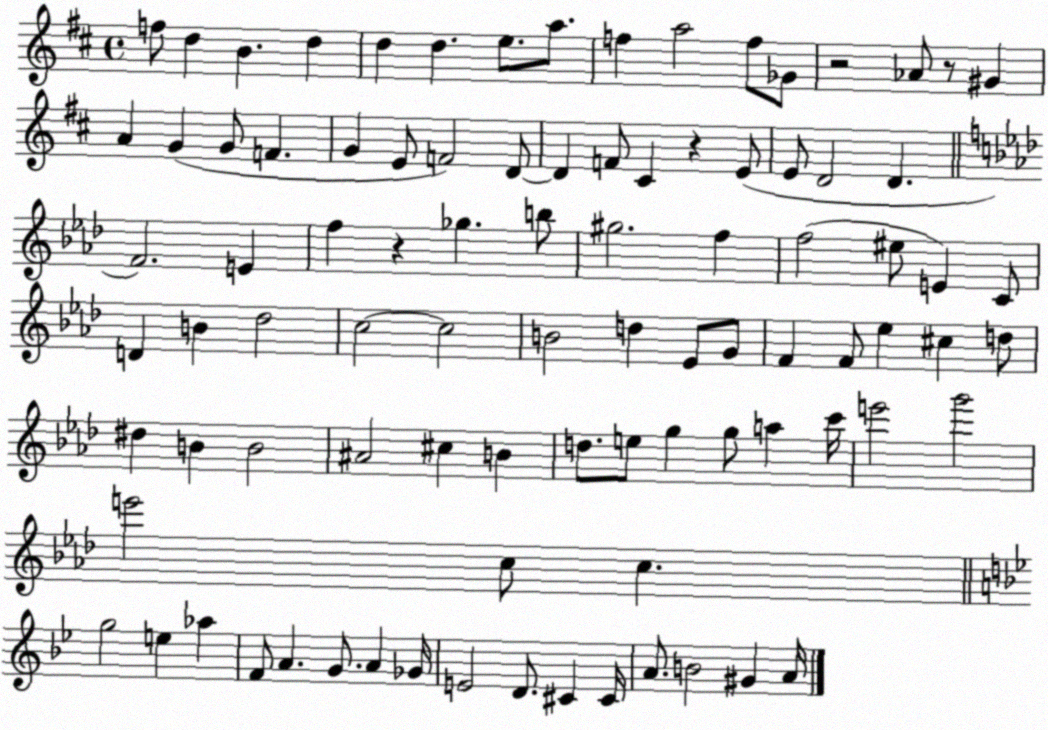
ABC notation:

X:1
T:
M:C
L:1/8
K:D
=f d2 B3 d2 | d2 d3 e3/2 a3/2 | =f2 a4 =f _G | z4 _A z ^G2 |
A2 (G2 G =F3 | G2 E =F4) D- | D2 =F C2 z2 (E | E D4 D3 ||
K:Ab
F6) =E2 | f2 z2 _g3 =b | ^g6 f2 | (f4 ^e =E2) C |
=D2 =B2 _d4 | c4- c4 | =B4 =d2 E G | F2 F e2 ^c2 =d |
^d2 =B2 =B4 | ^A4 ^c2 =B2 | =d3/2 =e g2 g =a2 c'/2 | =e'4 g'4 |
=e'4 c c3 ||
K:Bb
g4 =e2 _a2 | F A3 G3/2 A2 _G/2 | =E4 D3/2 ^C2 ^C/2 | A3/2 =B4 ^G2 A/2 |]